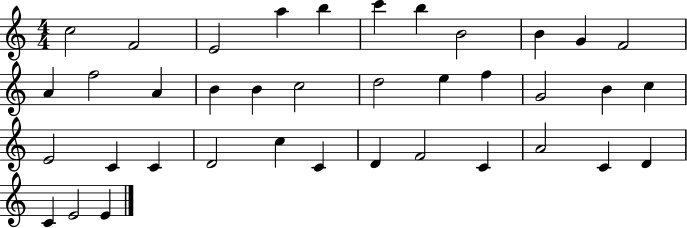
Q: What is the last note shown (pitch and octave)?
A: E4